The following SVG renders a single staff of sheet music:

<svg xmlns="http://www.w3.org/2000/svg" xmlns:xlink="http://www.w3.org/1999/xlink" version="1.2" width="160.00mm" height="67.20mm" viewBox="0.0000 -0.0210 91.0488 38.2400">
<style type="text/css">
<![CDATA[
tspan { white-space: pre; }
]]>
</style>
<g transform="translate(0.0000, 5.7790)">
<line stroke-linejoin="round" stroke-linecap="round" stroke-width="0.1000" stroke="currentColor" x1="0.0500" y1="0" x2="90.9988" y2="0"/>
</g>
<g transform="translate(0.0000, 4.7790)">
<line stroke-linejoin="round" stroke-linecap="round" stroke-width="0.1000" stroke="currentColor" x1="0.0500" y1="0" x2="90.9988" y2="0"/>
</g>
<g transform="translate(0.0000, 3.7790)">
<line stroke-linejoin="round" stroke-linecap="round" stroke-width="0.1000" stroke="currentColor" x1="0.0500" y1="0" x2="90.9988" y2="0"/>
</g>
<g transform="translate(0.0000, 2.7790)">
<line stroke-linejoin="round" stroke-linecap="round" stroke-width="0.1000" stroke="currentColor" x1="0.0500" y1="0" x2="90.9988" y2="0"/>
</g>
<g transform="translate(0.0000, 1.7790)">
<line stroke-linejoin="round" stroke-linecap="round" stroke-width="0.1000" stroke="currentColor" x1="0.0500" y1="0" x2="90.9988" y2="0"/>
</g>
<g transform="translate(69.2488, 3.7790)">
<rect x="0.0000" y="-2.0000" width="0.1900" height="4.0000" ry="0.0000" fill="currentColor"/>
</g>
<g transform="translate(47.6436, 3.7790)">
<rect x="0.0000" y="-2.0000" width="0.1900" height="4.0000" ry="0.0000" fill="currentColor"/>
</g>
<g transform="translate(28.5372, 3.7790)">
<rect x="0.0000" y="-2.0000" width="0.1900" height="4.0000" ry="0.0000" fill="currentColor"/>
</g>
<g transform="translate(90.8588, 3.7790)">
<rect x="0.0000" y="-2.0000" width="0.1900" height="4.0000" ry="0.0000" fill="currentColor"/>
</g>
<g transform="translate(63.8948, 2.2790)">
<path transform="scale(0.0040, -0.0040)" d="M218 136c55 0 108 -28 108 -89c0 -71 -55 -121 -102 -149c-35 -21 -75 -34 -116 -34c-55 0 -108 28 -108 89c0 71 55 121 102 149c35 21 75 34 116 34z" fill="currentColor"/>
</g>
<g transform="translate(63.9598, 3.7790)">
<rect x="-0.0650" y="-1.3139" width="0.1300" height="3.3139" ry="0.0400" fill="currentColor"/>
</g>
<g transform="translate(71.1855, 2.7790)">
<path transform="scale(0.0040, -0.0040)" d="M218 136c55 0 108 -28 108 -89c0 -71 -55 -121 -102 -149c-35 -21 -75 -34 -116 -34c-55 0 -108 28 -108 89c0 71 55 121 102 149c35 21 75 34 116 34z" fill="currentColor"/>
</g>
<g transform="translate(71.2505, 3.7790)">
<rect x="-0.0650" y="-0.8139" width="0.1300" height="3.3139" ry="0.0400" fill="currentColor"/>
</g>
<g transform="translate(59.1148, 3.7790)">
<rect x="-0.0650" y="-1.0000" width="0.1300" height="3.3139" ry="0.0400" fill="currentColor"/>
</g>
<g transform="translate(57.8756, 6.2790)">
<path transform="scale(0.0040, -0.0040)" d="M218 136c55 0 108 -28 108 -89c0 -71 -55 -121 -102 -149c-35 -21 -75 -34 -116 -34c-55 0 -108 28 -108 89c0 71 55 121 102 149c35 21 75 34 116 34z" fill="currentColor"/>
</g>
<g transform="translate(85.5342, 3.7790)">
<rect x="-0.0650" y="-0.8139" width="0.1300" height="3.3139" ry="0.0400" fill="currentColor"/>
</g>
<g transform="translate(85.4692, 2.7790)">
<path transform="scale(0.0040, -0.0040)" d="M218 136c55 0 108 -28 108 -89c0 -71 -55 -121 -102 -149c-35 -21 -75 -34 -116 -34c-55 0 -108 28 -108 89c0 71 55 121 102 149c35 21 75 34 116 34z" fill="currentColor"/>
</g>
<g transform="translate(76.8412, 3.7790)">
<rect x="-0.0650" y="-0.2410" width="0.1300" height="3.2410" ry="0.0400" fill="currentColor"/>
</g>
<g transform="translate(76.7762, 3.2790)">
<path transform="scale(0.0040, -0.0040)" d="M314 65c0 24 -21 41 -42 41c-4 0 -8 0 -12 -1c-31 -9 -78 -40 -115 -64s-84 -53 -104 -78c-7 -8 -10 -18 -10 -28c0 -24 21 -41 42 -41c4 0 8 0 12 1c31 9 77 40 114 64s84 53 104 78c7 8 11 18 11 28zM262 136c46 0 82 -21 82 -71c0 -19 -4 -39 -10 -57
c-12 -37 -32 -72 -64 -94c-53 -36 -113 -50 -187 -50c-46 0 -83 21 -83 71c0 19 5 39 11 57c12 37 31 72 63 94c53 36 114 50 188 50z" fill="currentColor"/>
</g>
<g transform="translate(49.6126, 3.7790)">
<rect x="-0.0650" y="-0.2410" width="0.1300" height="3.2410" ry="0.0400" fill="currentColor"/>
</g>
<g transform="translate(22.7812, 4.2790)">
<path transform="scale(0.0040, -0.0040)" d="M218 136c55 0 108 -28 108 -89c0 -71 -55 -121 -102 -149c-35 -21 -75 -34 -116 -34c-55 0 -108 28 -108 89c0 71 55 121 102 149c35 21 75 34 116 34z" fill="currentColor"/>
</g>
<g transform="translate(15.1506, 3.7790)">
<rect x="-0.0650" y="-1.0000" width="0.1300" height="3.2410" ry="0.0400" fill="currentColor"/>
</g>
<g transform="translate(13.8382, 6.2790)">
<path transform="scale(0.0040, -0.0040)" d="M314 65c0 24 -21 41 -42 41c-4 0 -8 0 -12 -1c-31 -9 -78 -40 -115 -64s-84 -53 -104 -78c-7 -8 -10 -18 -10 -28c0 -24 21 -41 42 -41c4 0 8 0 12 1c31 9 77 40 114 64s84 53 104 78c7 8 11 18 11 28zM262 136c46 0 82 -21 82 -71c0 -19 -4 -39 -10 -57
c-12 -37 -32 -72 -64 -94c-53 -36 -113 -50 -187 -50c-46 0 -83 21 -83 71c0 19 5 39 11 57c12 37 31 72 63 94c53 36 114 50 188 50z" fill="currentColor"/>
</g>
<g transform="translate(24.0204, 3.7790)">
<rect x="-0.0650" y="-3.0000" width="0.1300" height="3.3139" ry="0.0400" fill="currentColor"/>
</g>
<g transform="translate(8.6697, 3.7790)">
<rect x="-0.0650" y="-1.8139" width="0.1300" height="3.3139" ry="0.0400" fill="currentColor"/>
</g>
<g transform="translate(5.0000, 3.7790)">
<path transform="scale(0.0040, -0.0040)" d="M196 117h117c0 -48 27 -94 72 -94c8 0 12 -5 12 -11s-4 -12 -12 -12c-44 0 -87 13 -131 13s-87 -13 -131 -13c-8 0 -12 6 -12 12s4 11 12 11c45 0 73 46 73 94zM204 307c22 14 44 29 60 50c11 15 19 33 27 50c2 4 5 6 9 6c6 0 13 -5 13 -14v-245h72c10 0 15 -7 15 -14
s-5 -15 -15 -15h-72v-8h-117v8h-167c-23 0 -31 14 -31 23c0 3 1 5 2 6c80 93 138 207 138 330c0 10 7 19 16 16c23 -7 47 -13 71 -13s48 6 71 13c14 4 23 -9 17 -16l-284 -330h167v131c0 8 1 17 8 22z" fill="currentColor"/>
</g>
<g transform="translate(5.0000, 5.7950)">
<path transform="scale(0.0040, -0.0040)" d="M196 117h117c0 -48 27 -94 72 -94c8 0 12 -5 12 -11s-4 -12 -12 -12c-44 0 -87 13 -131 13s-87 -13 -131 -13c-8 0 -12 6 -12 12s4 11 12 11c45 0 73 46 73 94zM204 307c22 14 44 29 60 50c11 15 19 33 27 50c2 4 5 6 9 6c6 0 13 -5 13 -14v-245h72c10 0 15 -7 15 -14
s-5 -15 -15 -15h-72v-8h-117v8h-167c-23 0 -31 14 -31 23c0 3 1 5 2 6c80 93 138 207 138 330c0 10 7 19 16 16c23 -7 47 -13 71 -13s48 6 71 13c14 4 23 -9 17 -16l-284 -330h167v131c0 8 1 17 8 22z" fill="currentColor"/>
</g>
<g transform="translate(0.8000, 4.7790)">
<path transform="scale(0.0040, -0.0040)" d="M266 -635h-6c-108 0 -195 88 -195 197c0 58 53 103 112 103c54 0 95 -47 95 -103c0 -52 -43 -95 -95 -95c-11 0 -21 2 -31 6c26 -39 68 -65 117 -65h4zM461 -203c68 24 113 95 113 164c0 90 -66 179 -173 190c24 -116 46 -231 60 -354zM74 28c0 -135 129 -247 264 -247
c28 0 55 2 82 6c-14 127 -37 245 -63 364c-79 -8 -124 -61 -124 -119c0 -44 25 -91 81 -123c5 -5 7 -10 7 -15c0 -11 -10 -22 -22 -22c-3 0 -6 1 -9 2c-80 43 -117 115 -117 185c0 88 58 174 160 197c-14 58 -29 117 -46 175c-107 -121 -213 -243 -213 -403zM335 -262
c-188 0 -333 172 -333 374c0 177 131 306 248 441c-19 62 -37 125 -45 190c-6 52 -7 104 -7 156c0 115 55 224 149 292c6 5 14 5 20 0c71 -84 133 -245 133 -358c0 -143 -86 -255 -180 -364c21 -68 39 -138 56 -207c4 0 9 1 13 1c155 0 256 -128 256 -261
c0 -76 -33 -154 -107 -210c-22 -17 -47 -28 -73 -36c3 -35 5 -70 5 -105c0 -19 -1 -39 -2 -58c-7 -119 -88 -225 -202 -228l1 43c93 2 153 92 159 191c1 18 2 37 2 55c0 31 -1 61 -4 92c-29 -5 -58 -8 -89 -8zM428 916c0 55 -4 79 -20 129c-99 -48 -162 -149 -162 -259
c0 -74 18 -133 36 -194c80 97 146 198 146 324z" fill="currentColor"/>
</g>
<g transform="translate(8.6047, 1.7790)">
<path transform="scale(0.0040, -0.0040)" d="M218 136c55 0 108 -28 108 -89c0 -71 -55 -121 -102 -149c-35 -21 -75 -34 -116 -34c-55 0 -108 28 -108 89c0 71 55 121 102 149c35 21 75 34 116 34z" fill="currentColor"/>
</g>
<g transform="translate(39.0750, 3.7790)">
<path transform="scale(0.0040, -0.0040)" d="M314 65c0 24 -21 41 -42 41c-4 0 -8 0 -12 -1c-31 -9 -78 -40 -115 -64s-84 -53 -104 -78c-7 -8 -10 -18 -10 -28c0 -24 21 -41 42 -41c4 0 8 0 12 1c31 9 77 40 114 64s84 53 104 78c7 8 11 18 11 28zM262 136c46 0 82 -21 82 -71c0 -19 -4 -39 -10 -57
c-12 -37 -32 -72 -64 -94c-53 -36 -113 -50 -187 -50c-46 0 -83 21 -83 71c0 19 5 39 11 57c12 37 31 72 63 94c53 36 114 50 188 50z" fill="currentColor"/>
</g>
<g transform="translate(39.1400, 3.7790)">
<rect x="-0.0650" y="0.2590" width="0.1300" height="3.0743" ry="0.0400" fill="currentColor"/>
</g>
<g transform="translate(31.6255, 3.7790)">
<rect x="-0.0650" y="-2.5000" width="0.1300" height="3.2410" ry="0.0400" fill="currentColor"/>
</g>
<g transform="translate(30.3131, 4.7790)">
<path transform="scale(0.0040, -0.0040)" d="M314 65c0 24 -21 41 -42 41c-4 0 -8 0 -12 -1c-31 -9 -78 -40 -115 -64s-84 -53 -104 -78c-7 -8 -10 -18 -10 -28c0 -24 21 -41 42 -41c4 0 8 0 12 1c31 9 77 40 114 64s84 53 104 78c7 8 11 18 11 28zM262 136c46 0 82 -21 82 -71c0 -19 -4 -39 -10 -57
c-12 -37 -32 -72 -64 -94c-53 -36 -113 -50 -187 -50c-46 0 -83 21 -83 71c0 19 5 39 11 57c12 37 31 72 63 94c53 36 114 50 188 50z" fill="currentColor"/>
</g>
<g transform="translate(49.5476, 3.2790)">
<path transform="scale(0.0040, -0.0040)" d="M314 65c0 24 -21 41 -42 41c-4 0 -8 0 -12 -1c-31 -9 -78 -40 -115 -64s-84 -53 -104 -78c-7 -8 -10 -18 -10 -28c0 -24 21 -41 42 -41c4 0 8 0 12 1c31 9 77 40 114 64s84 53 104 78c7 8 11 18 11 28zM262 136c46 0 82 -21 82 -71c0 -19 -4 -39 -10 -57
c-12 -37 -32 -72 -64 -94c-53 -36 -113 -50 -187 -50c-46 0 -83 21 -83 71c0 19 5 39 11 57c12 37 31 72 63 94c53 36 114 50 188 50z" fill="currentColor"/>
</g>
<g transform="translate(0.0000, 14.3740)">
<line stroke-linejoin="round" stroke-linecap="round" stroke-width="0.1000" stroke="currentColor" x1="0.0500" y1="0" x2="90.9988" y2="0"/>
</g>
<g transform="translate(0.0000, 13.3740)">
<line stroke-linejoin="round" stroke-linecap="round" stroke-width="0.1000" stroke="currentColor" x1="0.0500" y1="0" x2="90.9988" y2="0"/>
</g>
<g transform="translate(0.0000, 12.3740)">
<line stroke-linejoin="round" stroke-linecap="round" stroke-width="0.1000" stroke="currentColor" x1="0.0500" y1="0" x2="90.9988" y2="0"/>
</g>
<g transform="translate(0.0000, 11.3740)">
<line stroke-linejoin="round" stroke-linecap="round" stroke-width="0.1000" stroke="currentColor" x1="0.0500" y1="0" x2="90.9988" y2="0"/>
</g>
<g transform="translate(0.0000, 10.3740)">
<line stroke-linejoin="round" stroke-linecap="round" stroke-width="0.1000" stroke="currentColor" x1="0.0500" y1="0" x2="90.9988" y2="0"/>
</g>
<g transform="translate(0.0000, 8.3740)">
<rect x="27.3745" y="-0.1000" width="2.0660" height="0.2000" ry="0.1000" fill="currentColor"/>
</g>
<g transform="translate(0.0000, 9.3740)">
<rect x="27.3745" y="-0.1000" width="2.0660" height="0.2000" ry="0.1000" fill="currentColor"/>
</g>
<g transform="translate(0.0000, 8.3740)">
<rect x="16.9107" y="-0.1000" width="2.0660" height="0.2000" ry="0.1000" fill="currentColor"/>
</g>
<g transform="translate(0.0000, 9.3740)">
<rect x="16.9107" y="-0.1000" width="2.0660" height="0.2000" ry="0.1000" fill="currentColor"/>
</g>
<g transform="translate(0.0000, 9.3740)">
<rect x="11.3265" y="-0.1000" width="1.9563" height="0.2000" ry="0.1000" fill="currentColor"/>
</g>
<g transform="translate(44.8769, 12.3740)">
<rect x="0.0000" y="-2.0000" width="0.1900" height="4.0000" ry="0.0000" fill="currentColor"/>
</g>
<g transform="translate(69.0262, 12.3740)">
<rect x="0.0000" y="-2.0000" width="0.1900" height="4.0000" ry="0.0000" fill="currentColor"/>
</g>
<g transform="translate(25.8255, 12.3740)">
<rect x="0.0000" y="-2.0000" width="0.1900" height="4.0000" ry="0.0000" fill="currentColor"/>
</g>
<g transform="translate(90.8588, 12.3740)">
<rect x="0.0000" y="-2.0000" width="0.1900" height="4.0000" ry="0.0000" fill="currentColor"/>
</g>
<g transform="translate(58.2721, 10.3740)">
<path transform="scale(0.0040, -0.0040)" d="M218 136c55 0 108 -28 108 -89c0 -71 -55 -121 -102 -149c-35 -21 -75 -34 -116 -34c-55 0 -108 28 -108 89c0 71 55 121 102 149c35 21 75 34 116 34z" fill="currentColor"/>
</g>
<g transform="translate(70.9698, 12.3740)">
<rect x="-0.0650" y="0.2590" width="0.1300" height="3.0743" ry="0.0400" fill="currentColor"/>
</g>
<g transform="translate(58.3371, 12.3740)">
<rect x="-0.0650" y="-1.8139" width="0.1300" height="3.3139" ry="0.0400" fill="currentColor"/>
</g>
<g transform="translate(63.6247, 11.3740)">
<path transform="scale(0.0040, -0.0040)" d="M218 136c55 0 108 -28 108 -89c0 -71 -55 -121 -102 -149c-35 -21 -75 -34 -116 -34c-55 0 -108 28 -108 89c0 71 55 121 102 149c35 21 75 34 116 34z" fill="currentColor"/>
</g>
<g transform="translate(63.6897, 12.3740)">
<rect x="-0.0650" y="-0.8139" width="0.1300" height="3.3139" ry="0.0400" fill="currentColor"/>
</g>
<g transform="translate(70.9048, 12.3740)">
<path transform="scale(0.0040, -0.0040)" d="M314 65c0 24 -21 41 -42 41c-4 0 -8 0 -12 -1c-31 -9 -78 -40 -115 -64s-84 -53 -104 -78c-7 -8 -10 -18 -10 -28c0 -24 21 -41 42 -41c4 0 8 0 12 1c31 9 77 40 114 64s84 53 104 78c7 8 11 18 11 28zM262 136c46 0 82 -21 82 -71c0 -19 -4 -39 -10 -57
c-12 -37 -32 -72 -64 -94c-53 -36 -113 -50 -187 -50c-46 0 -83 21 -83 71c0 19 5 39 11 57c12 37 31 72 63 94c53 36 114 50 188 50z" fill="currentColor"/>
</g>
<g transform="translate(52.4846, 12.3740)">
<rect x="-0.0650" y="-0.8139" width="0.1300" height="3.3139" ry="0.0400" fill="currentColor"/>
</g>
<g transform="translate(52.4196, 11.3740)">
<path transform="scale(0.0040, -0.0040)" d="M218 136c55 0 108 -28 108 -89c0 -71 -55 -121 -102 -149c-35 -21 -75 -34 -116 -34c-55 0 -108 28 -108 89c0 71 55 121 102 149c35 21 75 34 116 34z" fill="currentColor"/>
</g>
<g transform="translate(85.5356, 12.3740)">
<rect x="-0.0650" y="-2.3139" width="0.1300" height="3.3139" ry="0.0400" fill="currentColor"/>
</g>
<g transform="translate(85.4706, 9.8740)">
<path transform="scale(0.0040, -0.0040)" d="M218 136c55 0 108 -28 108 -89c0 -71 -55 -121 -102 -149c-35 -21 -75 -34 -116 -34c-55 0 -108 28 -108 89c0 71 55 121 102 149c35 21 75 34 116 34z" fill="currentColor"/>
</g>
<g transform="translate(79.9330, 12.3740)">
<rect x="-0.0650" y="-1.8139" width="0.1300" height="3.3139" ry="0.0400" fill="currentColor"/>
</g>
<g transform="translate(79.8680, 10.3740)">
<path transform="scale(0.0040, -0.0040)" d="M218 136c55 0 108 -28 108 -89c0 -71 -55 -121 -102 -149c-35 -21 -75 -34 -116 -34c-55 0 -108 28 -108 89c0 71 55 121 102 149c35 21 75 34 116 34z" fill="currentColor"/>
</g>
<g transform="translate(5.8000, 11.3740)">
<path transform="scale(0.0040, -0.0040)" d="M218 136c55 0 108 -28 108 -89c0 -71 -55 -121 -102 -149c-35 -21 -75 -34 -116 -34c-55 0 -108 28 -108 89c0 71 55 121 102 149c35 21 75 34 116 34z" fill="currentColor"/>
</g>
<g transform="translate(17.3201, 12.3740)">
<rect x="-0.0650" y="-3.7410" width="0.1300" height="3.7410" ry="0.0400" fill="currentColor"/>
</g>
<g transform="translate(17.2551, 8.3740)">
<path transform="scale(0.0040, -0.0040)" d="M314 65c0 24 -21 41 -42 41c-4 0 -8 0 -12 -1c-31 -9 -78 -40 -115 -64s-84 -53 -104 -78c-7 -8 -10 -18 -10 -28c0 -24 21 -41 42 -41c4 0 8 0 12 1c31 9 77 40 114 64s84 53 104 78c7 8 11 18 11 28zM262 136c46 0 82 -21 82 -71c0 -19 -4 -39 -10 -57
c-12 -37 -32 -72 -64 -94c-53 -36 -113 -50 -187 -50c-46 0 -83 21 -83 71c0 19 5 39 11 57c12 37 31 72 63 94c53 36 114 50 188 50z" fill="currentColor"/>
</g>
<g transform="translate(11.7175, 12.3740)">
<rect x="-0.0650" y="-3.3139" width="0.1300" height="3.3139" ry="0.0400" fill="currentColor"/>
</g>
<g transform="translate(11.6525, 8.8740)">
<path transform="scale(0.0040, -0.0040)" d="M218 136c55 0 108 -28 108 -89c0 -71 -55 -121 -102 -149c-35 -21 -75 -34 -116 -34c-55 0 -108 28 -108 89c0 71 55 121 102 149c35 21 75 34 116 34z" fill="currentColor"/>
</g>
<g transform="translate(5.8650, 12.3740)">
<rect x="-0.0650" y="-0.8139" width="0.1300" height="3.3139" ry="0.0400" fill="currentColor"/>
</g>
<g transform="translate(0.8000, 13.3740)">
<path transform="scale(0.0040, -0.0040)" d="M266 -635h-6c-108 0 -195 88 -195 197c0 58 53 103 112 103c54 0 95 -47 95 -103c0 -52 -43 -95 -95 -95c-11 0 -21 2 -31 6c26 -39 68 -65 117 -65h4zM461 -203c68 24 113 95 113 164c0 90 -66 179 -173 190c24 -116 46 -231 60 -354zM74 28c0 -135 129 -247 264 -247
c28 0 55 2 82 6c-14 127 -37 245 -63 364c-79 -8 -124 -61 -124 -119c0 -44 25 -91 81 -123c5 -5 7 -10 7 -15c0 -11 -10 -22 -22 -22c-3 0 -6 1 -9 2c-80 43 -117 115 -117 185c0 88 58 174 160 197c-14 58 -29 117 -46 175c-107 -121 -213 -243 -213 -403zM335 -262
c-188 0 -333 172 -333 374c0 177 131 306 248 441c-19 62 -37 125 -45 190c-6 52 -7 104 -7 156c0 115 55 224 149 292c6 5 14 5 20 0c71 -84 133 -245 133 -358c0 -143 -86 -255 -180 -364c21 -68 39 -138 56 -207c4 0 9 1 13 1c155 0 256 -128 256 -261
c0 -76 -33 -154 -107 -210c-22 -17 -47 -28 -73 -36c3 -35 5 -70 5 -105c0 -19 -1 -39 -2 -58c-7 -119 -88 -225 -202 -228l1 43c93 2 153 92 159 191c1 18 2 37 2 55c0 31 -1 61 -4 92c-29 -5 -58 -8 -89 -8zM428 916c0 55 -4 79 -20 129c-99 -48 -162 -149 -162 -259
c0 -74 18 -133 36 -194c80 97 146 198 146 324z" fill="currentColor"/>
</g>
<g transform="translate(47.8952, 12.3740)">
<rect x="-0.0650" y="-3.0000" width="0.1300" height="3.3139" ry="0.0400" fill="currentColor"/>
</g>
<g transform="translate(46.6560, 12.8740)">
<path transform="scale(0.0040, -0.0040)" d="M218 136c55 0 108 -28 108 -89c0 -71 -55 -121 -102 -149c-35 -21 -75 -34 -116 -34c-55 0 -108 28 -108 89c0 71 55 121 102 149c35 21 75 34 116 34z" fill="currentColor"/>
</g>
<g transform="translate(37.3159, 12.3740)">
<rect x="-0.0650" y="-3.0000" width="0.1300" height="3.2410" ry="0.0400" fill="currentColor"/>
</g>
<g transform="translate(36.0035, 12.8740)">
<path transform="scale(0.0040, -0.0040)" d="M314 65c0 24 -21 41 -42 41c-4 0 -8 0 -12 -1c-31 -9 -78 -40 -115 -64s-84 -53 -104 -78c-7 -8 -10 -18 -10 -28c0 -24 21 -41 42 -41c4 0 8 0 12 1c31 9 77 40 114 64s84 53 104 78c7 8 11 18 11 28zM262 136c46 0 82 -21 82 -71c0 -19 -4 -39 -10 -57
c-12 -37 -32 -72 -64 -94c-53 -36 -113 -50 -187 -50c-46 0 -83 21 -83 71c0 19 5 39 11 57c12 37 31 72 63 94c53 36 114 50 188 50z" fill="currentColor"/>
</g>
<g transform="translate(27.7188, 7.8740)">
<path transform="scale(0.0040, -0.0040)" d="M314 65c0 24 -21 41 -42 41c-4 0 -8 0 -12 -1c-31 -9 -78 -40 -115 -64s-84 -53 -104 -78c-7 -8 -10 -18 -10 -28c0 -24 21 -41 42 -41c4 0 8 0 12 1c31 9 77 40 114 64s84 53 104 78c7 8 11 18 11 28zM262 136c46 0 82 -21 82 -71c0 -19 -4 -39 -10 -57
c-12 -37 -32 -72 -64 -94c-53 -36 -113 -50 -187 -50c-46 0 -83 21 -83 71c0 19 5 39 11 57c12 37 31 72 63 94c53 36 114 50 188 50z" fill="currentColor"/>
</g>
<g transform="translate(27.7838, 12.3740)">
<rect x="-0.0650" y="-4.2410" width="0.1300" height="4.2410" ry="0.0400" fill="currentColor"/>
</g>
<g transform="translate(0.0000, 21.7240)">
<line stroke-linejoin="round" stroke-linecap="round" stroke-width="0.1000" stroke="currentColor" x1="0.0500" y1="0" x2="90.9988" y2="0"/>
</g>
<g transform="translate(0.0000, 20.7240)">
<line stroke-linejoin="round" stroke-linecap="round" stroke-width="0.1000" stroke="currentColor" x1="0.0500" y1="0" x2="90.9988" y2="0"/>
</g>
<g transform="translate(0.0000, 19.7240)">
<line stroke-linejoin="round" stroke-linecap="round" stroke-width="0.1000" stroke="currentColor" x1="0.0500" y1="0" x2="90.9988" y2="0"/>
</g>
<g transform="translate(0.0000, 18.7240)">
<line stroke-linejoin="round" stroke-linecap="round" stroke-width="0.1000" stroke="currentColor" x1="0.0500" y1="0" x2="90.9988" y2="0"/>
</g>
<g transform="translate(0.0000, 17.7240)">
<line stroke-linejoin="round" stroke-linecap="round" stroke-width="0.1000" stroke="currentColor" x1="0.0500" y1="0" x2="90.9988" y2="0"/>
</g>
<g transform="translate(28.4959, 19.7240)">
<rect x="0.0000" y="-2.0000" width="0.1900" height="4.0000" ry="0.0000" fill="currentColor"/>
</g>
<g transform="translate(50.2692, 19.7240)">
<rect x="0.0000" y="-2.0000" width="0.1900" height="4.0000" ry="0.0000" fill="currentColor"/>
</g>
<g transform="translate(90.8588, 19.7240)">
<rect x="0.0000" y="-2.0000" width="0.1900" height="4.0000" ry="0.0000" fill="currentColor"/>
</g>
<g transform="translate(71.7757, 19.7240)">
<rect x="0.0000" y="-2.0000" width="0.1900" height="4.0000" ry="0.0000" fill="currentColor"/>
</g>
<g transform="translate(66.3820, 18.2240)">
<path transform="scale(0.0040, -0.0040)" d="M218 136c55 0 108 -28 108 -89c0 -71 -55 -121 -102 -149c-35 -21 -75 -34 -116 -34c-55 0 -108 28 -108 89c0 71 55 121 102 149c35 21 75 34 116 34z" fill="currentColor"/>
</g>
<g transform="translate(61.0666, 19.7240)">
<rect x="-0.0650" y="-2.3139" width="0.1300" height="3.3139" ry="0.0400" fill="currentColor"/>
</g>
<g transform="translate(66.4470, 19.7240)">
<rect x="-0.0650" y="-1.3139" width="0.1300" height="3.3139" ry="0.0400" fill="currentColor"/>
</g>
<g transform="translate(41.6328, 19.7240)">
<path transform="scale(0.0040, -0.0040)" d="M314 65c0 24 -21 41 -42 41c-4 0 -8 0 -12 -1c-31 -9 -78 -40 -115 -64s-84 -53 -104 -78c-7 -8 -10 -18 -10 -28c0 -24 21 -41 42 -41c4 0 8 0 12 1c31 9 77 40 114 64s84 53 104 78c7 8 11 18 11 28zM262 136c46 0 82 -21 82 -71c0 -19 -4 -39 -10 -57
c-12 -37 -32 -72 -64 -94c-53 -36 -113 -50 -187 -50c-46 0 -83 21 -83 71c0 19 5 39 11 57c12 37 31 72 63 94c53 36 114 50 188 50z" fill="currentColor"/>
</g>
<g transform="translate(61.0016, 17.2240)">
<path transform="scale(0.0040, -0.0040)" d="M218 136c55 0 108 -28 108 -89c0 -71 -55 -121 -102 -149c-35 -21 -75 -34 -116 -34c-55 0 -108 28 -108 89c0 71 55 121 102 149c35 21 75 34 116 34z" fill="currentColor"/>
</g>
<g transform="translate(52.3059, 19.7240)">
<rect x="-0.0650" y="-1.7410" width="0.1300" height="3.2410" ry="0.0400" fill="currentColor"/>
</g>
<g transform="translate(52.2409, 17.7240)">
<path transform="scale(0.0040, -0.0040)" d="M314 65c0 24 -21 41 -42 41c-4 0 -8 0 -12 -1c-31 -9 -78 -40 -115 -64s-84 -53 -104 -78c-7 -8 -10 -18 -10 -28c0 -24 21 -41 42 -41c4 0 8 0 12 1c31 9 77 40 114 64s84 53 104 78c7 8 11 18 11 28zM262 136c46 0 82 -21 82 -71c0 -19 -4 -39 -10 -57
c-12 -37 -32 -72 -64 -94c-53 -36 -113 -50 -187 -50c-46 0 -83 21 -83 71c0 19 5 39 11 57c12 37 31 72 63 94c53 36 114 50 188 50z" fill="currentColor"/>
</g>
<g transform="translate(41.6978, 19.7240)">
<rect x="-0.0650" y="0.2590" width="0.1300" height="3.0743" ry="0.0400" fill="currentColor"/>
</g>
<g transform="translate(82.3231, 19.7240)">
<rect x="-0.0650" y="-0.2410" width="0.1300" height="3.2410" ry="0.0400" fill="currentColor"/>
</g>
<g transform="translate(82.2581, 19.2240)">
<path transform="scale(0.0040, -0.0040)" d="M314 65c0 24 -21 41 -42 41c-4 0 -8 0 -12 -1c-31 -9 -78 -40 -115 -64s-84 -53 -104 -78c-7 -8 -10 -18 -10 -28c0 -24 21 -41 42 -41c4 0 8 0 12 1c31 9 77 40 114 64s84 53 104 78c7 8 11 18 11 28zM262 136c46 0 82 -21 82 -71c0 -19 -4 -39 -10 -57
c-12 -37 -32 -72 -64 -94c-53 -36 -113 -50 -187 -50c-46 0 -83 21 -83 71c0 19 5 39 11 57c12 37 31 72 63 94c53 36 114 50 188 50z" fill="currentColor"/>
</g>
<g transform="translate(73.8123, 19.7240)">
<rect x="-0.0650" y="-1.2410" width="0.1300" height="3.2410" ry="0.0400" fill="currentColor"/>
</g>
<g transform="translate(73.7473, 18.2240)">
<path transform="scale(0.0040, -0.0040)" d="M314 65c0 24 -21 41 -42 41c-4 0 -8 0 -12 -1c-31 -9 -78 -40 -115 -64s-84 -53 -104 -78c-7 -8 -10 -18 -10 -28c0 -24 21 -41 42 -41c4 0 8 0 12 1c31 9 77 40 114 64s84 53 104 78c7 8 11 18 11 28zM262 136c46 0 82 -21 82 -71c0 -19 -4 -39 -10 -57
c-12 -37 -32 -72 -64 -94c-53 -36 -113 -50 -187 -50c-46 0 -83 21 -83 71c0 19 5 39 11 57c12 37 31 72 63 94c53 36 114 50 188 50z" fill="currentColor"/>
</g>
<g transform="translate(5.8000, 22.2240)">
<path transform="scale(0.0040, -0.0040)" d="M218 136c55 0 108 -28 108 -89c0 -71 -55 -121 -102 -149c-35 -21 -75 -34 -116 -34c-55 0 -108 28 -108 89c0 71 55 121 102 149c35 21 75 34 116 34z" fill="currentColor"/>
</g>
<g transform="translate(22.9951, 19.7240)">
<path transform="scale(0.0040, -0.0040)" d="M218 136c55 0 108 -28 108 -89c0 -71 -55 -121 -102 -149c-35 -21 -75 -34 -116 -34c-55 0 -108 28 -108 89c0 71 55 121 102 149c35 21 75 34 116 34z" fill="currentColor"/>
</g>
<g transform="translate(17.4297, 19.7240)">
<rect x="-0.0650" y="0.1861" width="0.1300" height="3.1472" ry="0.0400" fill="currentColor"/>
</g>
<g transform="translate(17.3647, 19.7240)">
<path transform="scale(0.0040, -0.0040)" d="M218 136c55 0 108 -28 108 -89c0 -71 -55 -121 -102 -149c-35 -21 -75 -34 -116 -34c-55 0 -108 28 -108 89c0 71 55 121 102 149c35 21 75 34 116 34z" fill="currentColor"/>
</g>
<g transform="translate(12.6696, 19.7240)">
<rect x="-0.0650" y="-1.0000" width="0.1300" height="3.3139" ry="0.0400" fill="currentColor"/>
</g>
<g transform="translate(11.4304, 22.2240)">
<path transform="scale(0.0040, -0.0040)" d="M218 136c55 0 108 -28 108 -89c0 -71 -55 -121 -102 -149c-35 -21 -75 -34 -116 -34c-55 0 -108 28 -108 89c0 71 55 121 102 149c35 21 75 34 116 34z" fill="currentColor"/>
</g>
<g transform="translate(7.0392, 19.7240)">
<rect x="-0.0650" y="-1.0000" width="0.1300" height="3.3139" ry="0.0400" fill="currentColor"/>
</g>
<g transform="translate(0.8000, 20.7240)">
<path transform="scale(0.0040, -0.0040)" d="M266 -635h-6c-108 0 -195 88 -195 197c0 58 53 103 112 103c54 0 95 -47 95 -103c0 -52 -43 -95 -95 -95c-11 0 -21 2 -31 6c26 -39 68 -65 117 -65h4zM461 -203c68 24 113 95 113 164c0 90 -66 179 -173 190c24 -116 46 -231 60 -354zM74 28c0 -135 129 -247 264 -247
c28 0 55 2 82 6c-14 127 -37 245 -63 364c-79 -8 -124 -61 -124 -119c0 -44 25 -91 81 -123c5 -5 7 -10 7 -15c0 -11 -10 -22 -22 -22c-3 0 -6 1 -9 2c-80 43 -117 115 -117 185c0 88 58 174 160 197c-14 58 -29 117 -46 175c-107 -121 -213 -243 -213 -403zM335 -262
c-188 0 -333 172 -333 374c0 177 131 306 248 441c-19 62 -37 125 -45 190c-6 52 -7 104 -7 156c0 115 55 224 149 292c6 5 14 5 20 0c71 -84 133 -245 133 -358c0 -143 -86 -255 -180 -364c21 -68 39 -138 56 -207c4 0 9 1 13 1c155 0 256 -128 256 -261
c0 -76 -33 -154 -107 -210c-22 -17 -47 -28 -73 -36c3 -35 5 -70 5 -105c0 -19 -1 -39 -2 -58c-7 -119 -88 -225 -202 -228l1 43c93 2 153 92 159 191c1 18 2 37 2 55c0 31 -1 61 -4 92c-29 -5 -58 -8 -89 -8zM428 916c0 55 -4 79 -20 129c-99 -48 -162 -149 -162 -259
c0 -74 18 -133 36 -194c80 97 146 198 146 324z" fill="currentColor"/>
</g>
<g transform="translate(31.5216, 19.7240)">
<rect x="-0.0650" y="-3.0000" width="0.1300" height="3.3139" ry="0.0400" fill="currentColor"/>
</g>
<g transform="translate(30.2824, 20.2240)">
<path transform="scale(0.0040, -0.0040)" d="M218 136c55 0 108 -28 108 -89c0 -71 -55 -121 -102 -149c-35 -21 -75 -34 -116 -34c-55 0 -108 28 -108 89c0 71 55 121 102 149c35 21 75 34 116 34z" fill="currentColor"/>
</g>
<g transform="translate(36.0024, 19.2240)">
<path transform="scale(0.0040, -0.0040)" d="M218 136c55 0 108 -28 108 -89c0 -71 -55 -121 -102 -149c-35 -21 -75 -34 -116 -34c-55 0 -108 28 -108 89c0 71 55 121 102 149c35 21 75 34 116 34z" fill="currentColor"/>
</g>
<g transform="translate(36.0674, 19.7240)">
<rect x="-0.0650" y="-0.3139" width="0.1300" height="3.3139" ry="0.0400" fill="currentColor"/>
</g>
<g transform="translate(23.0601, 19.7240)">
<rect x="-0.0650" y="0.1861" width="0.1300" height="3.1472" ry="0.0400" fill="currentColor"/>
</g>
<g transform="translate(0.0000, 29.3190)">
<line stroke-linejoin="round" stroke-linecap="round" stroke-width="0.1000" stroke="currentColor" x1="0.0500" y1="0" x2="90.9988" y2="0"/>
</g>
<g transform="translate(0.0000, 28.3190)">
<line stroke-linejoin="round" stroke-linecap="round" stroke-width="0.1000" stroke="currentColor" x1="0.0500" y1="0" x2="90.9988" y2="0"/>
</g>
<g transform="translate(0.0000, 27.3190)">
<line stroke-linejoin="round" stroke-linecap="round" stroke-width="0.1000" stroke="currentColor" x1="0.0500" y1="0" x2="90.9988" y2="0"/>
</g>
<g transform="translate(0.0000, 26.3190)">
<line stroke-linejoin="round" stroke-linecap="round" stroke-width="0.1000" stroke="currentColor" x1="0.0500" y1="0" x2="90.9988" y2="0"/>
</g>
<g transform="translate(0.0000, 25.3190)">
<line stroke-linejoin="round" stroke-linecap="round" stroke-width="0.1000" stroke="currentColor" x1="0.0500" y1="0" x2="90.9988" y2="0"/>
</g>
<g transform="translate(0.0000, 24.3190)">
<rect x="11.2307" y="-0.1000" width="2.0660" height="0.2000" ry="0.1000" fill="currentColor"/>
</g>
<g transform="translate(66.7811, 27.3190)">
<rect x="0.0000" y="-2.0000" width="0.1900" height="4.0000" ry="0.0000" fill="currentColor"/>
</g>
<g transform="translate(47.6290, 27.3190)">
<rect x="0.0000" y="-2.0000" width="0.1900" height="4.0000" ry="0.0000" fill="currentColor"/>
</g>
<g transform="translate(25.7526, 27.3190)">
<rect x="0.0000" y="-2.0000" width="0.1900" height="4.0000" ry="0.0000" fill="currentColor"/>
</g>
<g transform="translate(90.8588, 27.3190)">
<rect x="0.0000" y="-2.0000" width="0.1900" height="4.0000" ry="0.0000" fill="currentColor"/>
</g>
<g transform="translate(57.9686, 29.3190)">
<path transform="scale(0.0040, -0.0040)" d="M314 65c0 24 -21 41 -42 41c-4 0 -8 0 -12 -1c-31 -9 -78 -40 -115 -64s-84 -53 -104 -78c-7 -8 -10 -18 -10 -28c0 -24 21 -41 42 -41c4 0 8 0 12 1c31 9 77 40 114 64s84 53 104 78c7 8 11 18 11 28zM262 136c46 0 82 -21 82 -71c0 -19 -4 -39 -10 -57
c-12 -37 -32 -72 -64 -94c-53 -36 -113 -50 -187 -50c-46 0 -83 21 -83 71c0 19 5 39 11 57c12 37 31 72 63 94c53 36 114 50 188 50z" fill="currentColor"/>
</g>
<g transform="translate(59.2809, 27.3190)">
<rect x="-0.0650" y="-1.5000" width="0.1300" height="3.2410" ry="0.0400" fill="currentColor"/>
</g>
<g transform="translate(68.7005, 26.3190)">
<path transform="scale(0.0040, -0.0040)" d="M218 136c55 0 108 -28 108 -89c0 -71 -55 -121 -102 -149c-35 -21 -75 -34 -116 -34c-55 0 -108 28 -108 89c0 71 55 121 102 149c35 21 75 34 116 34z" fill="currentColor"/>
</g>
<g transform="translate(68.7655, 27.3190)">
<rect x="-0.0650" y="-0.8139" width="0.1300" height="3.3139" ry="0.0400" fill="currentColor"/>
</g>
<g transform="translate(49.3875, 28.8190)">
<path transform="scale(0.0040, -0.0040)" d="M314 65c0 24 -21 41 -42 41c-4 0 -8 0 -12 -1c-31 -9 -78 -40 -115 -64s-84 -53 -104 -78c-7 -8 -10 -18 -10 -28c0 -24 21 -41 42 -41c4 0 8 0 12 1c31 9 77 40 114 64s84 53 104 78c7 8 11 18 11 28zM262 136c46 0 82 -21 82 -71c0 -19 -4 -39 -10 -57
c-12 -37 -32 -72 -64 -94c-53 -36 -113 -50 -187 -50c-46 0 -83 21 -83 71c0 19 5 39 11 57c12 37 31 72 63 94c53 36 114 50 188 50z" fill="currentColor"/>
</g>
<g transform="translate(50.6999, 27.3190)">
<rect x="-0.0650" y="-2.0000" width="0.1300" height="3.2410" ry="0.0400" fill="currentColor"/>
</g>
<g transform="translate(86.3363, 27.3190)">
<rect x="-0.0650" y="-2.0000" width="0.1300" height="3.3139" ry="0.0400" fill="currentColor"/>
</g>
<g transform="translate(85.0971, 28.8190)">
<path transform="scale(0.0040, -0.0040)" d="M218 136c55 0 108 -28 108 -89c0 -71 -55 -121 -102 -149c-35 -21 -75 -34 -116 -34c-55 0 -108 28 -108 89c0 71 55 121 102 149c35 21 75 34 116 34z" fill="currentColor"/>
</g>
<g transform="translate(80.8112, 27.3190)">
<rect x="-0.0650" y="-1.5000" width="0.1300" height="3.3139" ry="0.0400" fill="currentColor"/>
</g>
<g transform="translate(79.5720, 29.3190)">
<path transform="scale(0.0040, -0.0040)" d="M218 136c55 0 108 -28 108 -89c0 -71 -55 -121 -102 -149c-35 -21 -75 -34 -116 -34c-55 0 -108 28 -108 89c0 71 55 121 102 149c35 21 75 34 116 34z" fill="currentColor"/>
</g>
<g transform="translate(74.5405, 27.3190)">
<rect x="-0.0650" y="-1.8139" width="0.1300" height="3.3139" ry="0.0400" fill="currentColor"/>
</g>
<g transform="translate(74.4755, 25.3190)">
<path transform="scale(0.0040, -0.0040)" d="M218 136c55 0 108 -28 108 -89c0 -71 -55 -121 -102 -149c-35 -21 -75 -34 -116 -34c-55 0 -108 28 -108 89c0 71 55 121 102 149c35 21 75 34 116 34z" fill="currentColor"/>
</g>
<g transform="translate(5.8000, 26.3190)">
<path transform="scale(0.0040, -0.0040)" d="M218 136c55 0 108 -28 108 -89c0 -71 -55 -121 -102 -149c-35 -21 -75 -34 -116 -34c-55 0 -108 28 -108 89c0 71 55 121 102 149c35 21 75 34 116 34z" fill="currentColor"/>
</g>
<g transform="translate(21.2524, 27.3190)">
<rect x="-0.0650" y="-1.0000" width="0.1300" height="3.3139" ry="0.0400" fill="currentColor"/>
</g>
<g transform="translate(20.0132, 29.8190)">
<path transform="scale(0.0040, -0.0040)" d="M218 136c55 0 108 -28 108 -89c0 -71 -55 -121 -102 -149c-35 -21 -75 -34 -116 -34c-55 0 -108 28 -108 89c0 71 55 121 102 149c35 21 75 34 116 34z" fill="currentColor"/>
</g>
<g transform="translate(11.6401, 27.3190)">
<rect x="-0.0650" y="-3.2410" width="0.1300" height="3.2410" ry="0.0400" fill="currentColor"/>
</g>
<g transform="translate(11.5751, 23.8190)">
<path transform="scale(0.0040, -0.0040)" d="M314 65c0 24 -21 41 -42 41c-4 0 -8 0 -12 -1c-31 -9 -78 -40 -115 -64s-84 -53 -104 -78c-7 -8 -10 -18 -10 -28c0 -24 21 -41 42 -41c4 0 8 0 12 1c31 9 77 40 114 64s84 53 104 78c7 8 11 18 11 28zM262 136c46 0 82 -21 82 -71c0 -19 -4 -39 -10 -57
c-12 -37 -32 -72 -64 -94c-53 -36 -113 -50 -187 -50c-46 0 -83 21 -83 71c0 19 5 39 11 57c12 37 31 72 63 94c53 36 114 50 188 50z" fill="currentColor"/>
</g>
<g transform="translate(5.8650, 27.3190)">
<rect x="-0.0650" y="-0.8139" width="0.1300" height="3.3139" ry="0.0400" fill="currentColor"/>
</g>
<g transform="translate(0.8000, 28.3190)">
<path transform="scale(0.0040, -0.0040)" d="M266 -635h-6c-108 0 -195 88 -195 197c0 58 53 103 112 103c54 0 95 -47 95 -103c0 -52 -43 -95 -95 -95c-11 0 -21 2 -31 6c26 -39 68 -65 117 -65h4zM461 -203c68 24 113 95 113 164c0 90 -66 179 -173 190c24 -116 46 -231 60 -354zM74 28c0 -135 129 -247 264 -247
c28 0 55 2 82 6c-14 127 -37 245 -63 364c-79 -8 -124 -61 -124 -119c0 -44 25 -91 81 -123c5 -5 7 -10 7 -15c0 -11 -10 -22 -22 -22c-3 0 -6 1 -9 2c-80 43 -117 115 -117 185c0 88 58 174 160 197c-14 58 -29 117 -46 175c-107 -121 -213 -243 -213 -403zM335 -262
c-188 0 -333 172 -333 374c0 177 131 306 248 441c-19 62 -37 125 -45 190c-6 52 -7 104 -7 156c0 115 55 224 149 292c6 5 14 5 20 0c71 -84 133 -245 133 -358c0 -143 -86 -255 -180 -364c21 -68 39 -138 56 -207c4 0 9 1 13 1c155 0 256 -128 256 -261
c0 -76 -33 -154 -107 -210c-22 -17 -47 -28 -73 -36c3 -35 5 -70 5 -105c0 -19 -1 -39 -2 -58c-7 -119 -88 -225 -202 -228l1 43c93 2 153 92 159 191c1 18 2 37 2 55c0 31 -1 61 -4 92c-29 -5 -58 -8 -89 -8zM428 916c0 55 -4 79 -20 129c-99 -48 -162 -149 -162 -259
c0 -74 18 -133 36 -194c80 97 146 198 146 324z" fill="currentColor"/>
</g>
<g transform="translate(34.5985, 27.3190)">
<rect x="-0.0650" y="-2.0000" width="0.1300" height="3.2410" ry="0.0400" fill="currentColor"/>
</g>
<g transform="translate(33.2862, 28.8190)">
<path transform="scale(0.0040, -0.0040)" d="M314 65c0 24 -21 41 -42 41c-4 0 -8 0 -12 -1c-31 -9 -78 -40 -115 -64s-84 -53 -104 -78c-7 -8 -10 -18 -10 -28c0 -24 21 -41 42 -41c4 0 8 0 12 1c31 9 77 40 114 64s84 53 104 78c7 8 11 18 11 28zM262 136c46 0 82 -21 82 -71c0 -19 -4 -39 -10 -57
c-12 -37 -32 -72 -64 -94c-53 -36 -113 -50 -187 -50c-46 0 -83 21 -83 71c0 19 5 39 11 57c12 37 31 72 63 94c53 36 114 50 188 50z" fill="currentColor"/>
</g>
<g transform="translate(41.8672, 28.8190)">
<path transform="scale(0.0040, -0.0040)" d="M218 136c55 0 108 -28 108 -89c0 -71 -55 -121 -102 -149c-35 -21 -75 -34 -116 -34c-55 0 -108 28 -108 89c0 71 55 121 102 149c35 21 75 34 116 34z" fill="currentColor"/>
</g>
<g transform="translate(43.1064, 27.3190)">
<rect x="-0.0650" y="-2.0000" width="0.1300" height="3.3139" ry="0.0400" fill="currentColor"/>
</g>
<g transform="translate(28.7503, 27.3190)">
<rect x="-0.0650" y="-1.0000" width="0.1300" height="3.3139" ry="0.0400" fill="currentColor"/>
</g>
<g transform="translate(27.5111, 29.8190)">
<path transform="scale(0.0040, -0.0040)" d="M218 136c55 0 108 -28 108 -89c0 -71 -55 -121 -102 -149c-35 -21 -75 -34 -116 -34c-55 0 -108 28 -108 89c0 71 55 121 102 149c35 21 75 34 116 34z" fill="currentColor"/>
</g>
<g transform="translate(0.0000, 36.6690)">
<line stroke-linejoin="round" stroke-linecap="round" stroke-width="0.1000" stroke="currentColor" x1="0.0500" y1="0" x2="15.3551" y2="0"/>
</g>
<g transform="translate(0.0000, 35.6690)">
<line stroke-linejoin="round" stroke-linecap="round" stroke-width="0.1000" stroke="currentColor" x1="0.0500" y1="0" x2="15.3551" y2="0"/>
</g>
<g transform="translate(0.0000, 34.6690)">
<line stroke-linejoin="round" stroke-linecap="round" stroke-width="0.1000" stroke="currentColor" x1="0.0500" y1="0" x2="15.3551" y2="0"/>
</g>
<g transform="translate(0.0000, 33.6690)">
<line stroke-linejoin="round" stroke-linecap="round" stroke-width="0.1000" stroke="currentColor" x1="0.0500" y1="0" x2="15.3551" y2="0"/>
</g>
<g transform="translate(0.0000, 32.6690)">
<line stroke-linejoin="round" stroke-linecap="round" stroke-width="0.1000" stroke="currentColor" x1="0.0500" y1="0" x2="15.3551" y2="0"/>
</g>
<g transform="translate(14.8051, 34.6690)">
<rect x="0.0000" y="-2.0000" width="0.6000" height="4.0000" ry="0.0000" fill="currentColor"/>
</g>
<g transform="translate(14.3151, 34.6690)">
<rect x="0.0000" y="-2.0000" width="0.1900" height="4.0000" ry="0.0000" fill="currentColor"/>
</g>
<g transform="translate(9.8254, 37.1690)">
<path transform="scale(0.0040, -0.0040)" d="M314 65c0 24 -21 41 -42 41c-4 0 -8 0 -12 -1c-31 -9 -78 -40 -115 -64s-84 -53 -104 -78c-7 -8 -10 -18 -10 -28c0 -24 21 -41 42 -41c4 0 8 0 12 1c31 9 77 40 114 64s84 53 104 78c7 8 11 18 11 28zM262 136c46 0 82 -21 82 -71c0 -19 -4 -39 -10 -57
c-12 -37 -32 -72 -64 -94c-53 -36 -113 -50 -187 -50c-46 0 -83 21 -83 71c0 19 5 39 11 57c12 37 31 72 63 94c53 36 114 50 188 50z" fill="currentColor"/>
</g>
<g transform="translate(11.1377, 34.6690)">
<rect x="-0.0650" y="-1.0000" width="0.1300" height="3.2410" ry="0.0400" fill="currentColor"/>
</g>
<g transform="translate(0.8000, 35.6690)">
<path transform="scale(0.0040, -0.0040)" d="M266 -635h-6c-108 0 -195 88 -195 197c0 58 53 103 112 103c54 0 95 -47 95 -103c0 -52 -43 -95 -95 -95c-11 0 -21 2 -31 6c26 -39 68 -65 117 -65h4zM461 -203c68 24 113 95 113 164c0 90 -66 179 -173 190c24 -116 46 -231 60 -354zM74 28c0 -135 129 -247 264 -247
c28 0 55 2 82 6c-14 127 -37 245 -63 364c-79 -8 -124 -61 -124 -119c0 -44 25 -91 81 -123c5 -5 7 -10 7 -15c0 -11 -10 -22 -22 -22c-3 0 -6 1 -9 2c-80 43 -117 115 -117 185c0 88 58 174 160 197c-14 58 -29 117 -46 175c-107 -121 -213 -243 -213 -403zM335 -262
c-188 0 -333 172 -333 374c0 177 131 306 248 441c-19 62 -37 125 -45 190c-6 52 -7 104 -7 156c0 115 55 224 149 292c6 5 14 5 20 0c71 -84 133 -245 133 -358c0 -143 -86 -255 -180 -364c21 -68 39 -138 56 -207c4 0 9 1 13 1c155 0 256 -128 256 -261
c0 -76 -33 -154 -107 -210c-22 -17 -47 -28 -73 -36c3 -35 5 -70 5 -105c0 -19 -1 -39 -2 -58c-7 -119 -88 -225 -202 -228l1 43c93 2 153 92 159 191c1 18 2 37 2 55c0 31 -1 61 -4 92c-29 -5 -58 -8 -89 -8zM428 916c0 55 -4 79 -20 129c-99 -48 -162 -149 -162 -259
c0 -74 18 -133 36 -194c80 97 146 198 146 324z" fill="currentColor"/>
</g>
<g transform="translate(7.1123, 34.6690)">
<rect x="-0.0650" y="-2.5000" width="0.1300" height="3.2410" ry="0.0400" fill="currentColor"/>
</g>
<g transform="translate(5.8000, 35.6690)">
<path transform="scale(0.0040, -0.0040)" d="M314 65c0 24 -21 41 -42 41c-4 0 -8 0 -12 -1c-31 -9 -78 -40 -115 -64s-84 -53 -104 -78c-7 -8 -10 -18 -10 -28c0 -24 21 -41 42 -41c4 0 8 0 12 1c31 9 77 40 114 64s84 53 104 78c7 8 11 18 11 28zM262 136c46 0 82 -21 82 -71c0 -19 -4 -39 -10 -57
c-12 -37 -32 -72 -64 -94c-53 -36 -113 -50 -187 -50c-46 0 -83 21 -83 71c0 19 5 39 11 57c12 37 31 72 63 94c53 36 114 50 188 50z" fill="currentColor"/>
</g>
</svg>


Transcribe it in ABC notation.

X:1
T:
M:4/4
L:1/8
K:C
f2 D4 A2 | G4 B4 | c4 D2 e2 | d2 c4 d2 |
d2 b2 c'4 | d'4 A4 | A2 d2 f2 d2 | B4 f2 g2 |
D2 D2 B2 B2 | A2 c2 B4 | f4 g2 e2 | e4 c4 |
d2 b4 D2 | D2 F4 F2 | F4 E4 | d2 f2 E2 F2 |
G4 D4 |]